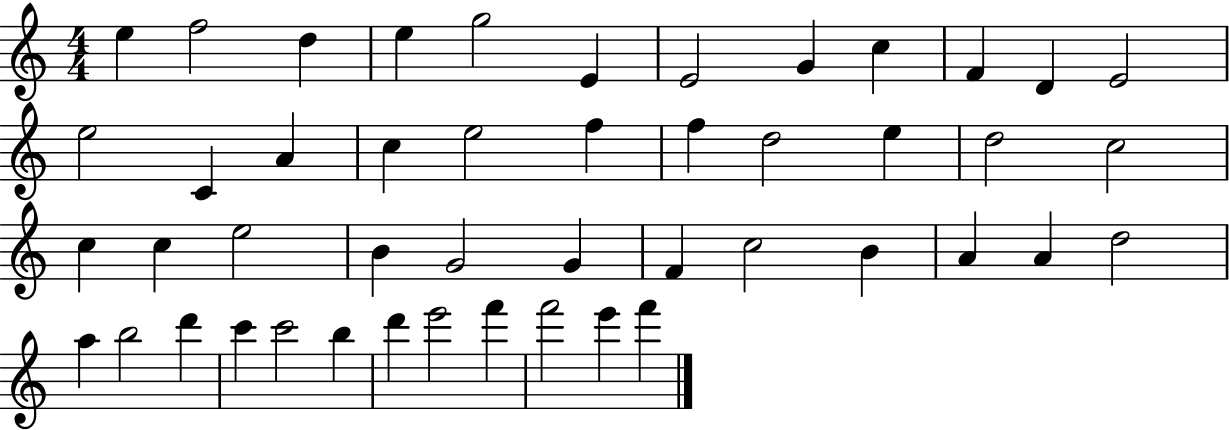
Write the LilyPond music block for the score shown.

{
  \clef treble
  \numericTimeSignature
  \time 4/4
  \key c \major
  e''4 f''2 d''4 | e''4 g''2 e'4 | e'2 g'4 c''4 | f'4 d'4 e'2 | \break e''2 c'4 a'4 | c''4 e''2 f''4 | f''4 d''2 e''4 | d''2 c''2 | \break c''4 c''4 e''2 | b'4 g'2 g'4 | f'4 c''2 b'4 | a'4 a'4 d''2 | \break a''4 b''2 d'''4 | c'''4 c'''2 b''4 | d'''4 e'''2 f'''4 | f'''2 e'''4 f'''4 | \break \bar "|."
}